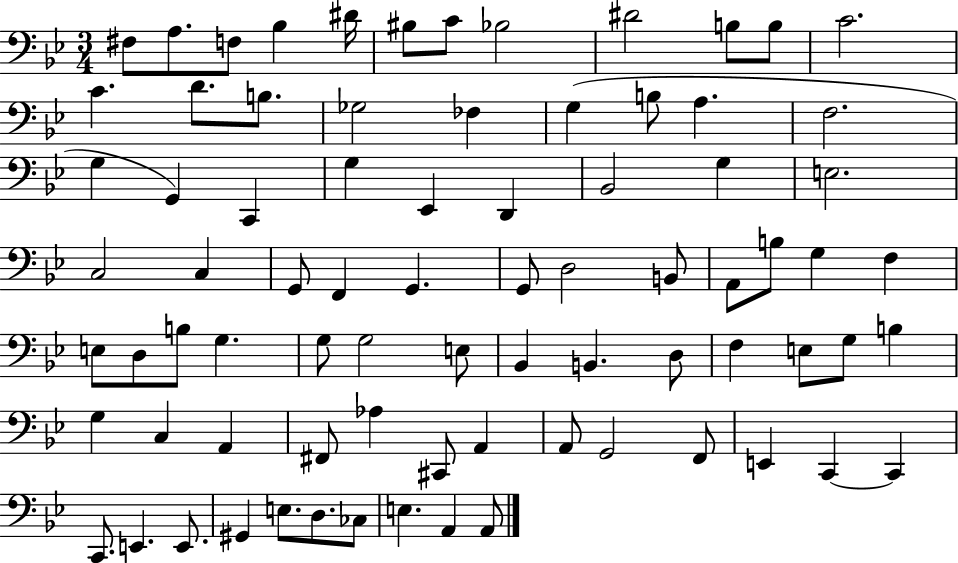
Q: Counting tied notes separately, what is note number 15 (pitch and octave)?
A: B3